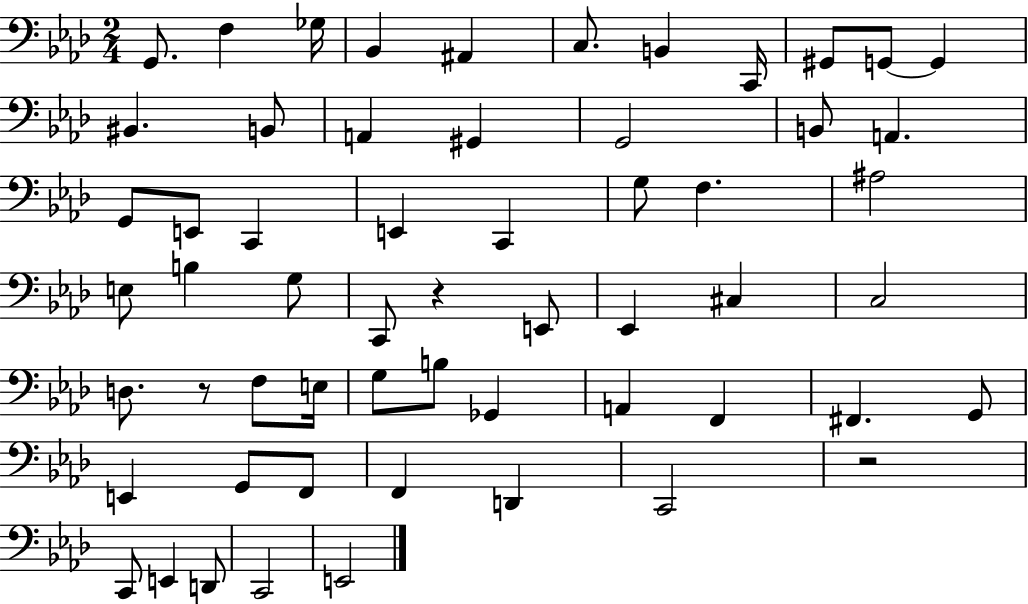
X:1
T:
M:2/4
L:1/8
K:Ab clef=bass
G,,3/2 F,2 _G,/2 | B,,2 ^A,,2 | C,3/2 =B,,2 C,,/2 | ^G,, =G,,- =G,,2 |
^B,,3 =B,, | =A,,2 ^G,,2 | G,,4 | =B,, =A,,3 |
G,, =E,, C,,2 | =E,,2 C,,2 | G, F,3 | ^A,4 |
=E, =B,2 G, | C,, z2 =E,, | E,,2 ^C,2 | C,4 |
=D,3/2 z F, =E,/2 | G, =B, _G,,2 | =A,,2 F,,2 | ^F,,3 G,, |
=E,,2 G,, F,, | F,,2 =D,,2 | C,,4 | z4 |
C,, =E,,2 =D,, | C,,4 | =E,,4 |]